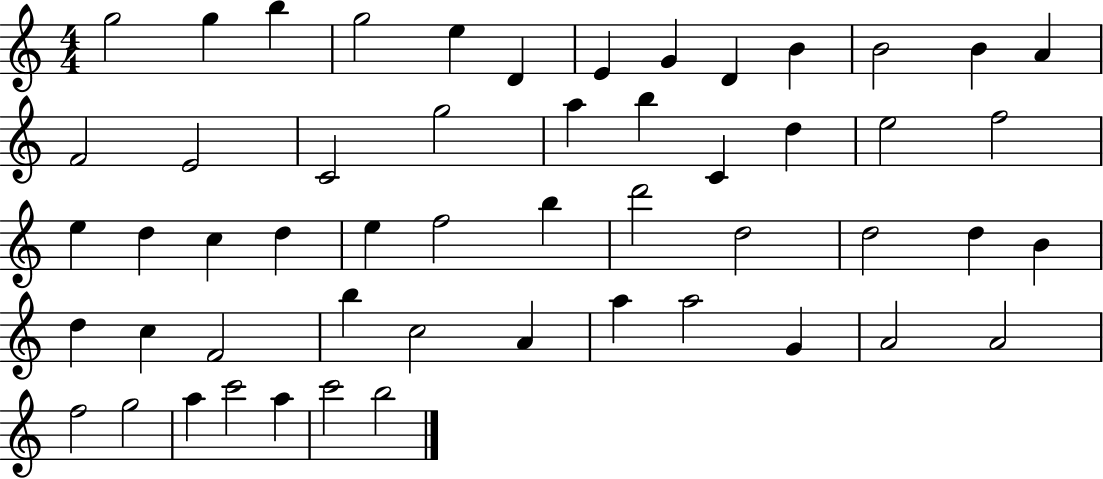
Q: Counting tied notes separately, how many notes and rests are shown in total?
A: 53